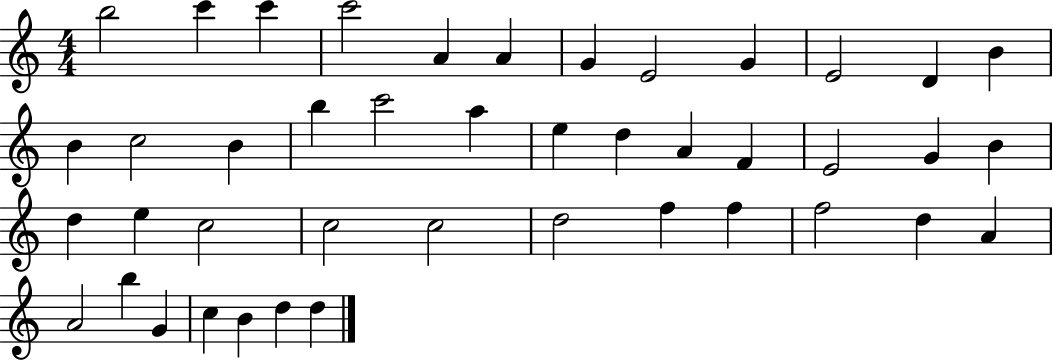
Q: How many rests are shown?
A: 0